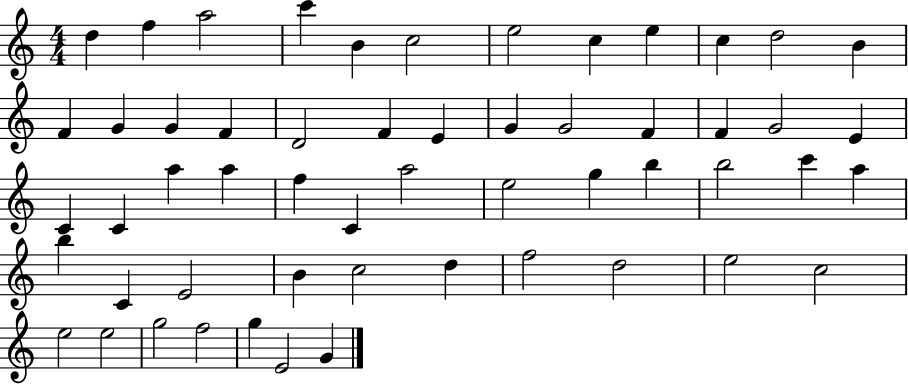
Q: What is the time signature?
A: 4/4